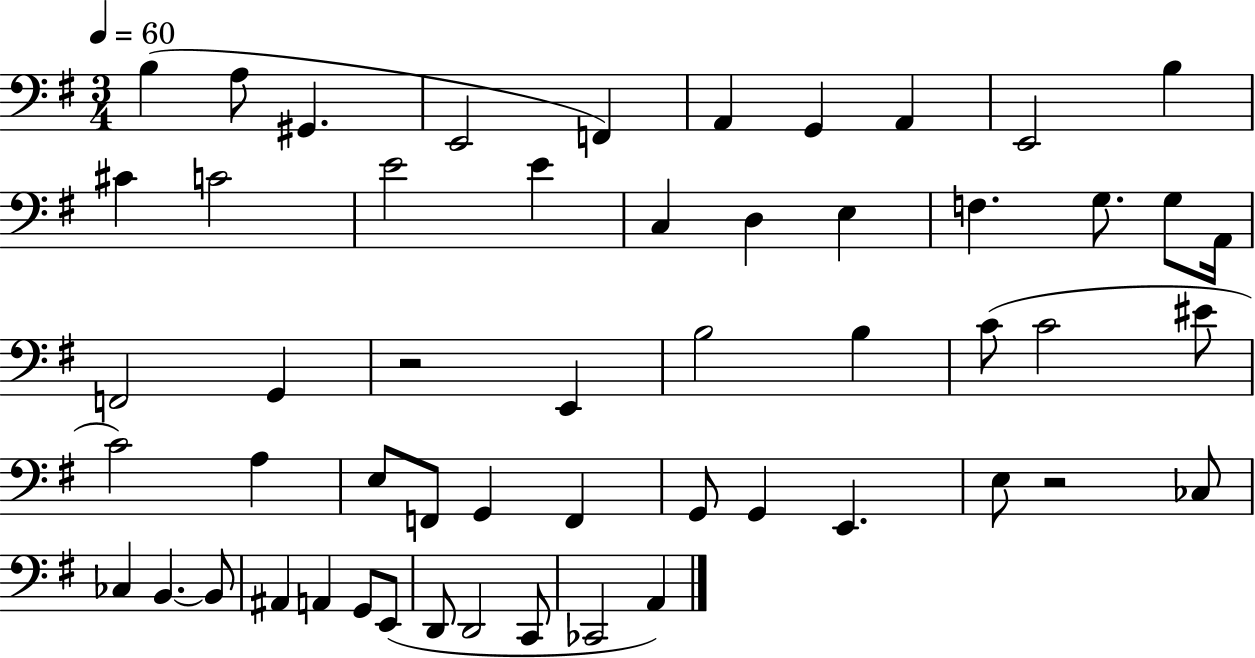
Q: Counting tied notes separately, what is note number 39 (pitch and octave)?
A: E3